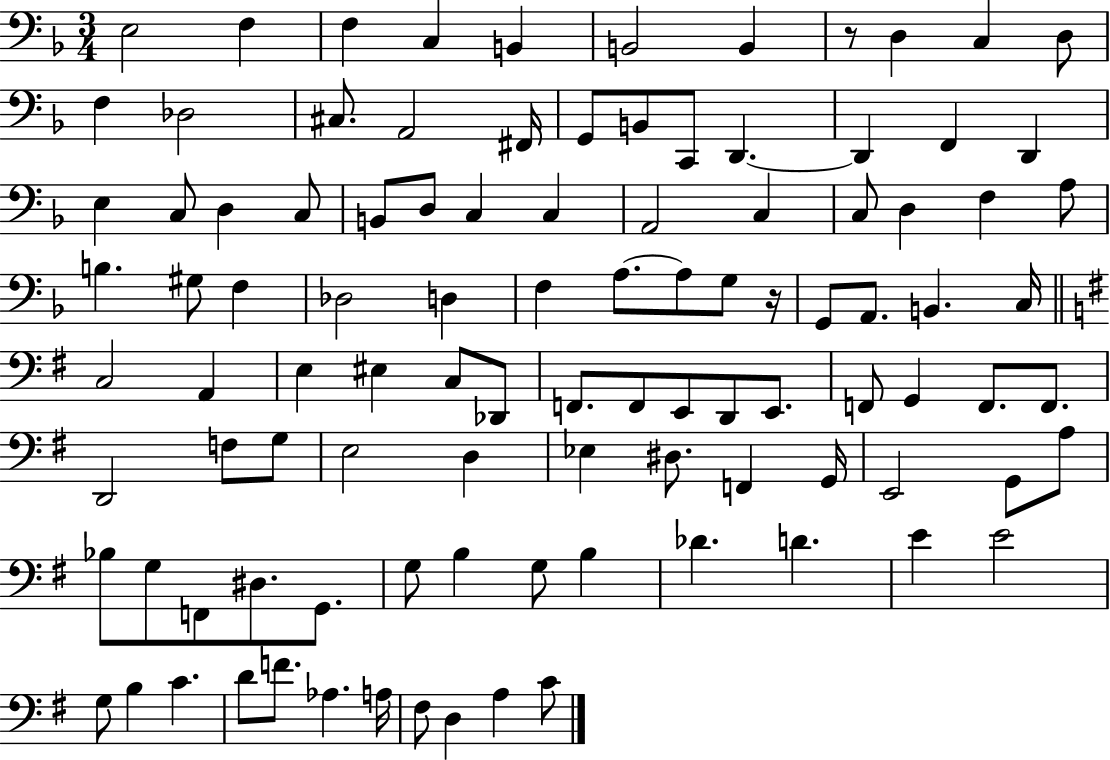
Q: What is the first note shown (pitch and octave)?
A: E3